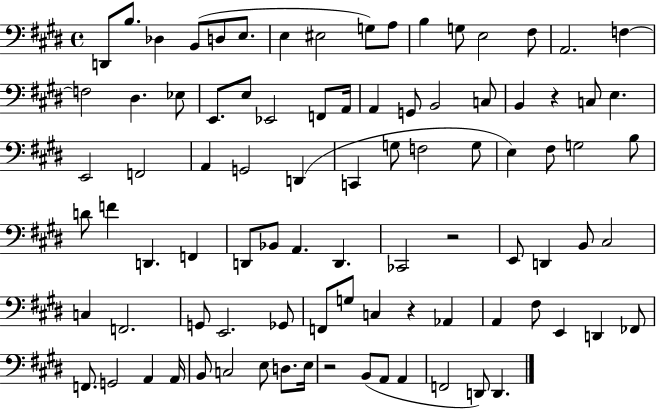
D2/e B3/e. Db3/q B2/e D3/e E3/e. E3/q E#3/h G3/e A3/e B3/q G3/e E3/h F#3/e A2/h. F3/q F3/h D#3/q. Eb3/e E2/e. E3/e Eb2/h F2/e A2/s A2/q G2/e B2/h C3/e B2/q R/q C3/e E3/q. E2/h F2/h A2/q G2/h D2/q C2/q G3/e F3/h G3/e E3/q F#3/e G3/h B3/e D4/e F4/q D2/q. F2/q D2/e Bb2/e A2/q. D2/q. Cb2/h R/h E2/e D2/q B2/e C#3/h C3/q F2/h. G2/e E2/h. Gb2/e F2/e G3/e C3/q R/q Ab2/q A2/q F#3/e E2/q D2/q Fb2/e F2/e. G2/h A2/q A2/s B2/e C3/h E3/e D3/e. E3/s R/h B2/e A2/e A2/q F2/h D2/e D2/q.